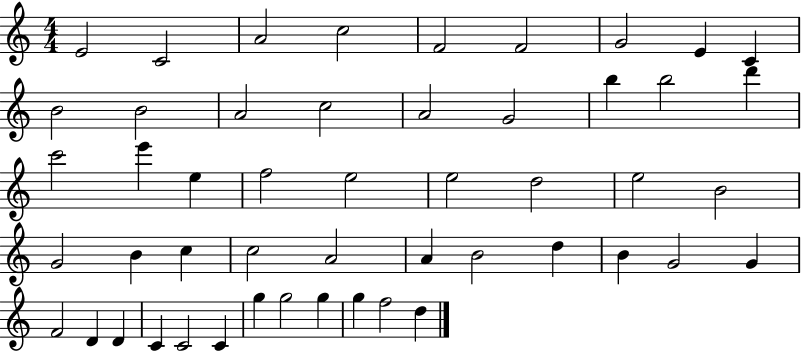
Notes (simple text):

E4/h C4/h A4/h C5/h F4/h F4/h G4/h E4/q C4/q B4/h B4/h A4/h C5/h A4/h G4/h B5/q B5/h D6/q C6/h E6/q E5/q F5/h E5/h E5/h D5/h E5/h B4/h G4/h B4/q C5/q C5/h A4/h A4/q B4/h D5/q B4/q G4/h G4/q F4/h D4/q D4/q C4/q C4/h C4/q G5/q G5/h G5/q G5/q F5/h D5/q